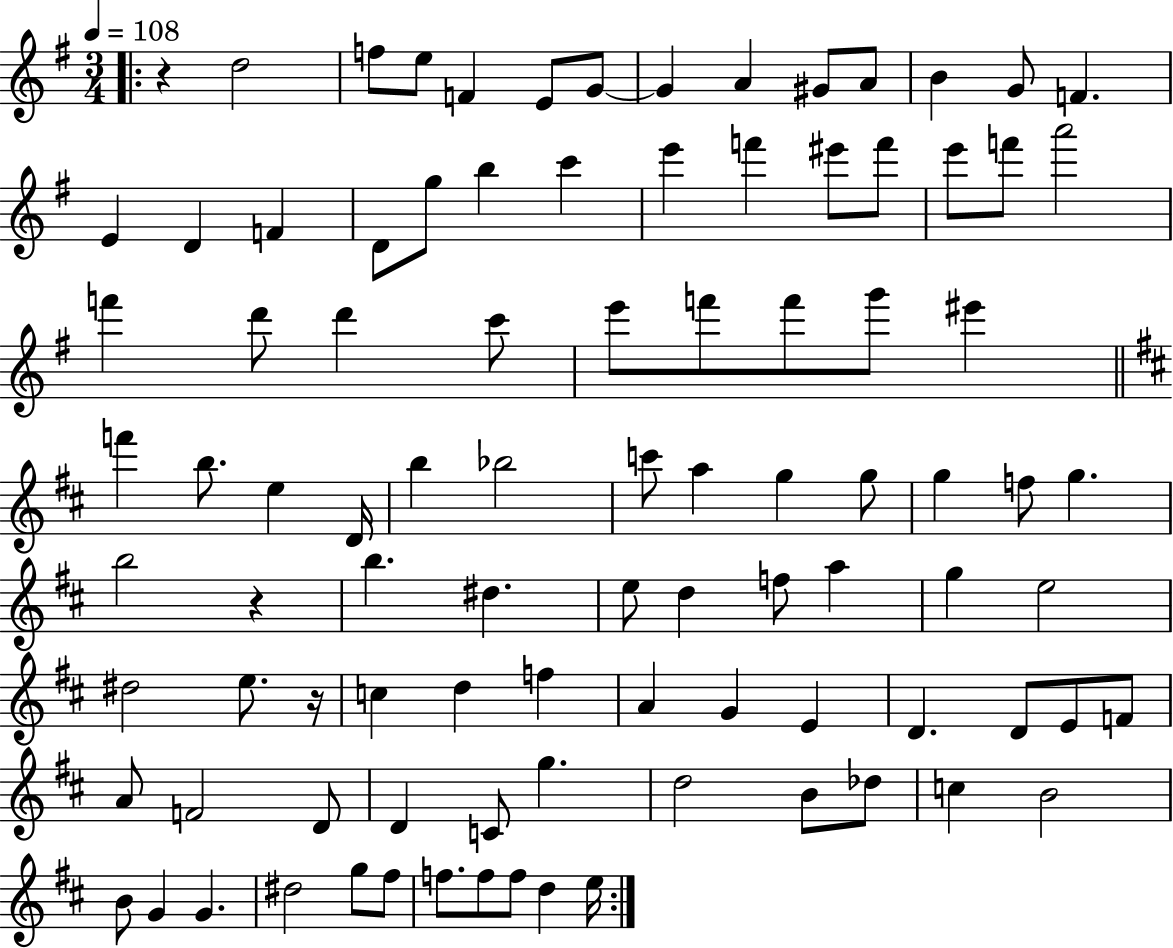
{
  \clef treble
  \numericTimeSignature
  \time 3/4
  \key g \major
  \tempo 4 = 108
  \repeat volta 2 { \bar ".|:" r4 d''2 | f''8 e''8 f'4 e'8 g'8~ | g'4 a'4 gis'8 a'8 | b'4 g'8 f'4. | \break e'4 d'4 f'4 | d'8 g''8 b''4 c'''4 | e'''4 f'''4 eis'''8 f'''8 | e'''8 f'''8 a'''2 | \break f'''4 d'''8 d'''4 c'''8 | e'''8 f'''8 f'''8 g'''8 eis'''4 | \bar "||" \break \key b \minor f'''4 b''8. e''4 d'16 | b''4 bes''2 | c'''8 a''4 g''4 g''8 | g''4 f''8 g''4. | \break b''2 r4 | b''4. dis''4. | e''8 d''4 f''8 a''4 | g''4 e''2 | \break dis''2 e''8. r16 | c''4 d''4 f''4 | a'4 g'4 e'4 | d'4. d'8 e'8 f'8 | \break a'8 f'2 d'8 | d'4 c'8 g''4. | d''2 b'8 des''8 | c''4 b'2 | \break b'8 g'4 g'4. | dis''2 g''8 fis''8 | f''8. f''8 f''8 d''4 e''16 | }
}